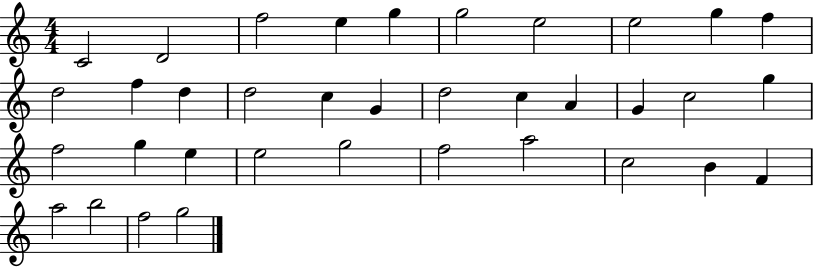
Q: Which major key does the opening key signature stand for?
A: C major